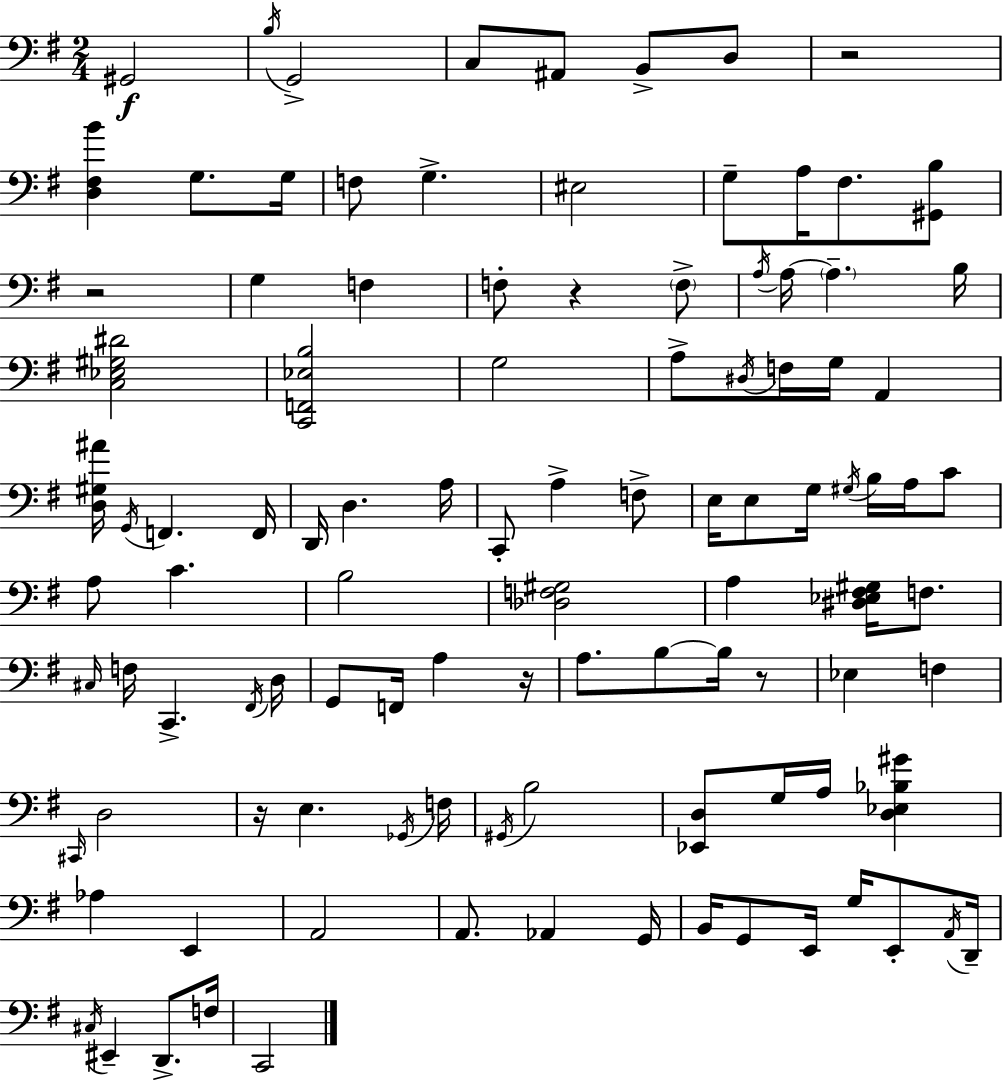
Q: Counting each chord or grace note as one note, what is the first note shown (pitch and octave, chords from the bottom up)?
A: G#2